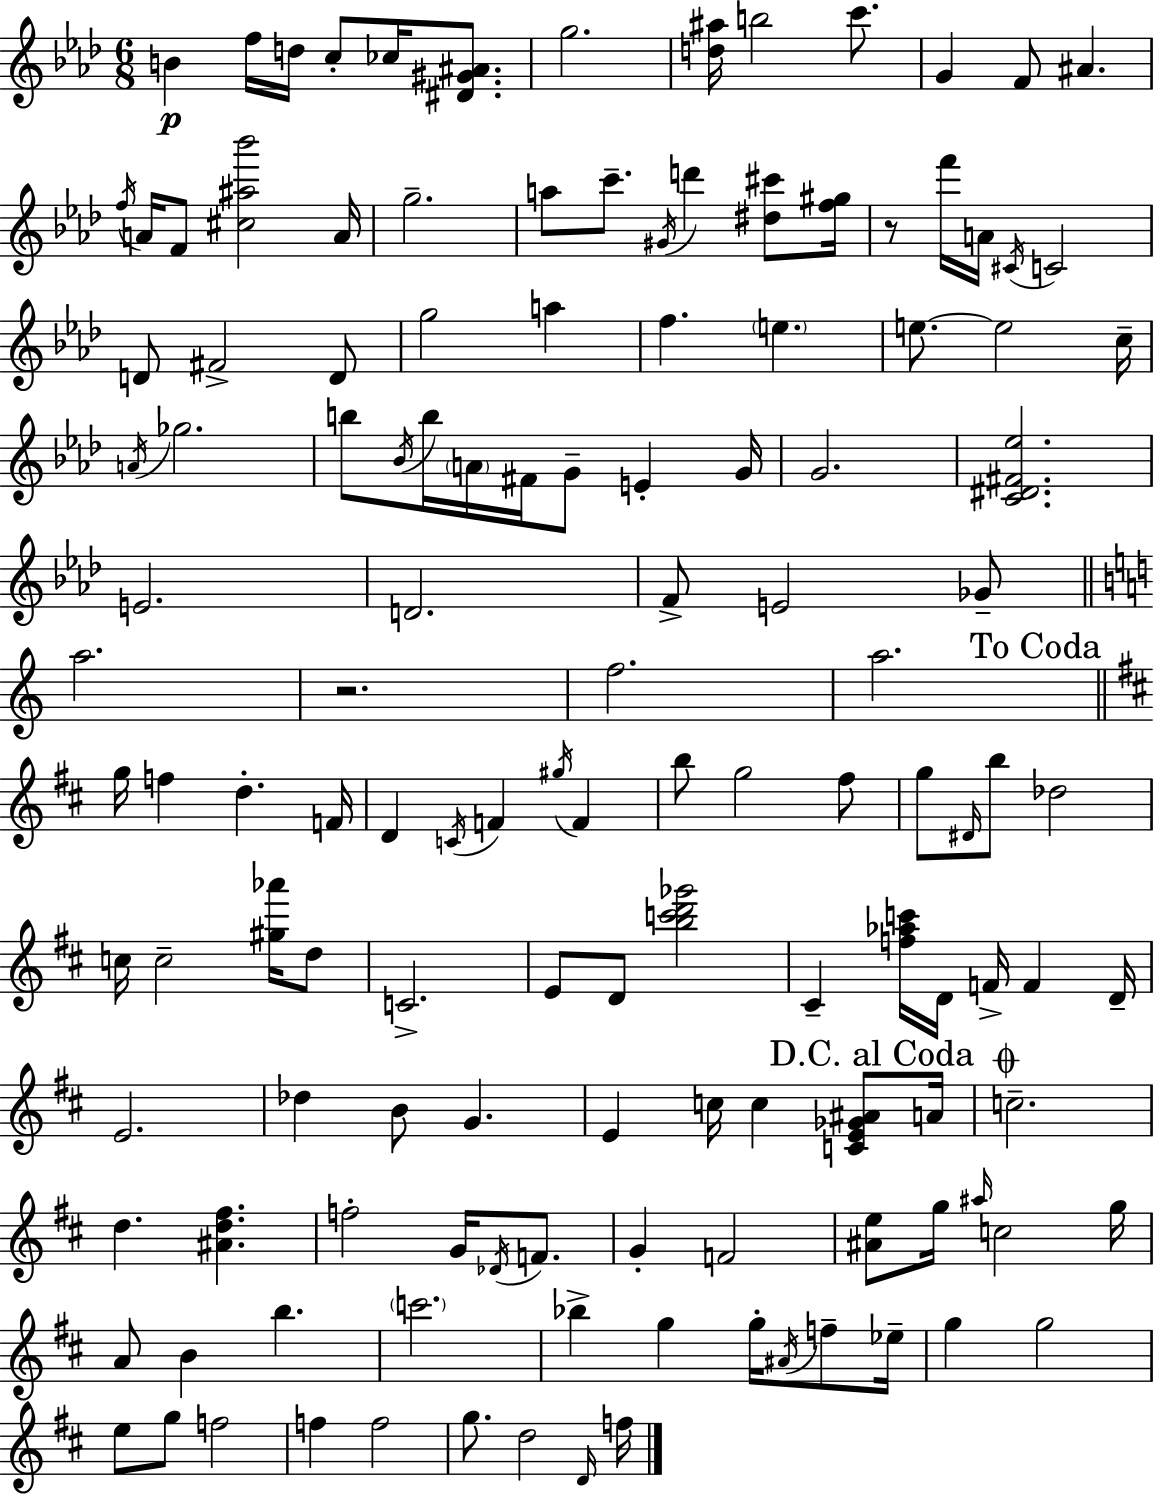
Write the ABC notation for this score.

X:1
T:
M:6/8
L:1/8
K:Fm
!p!=B2 f/2 =d/2 .c _c/2 [^D^G^A]3/2 | g6 | [=d^a]/2 =b4 c'3/2 | G2 F ^A3 |
{/f/2} =A/2 F [^c^ab']4 =A/2 | !tenuto!g6 | =a !tenuto!c'3/2 {/^G/2} =d'2 [^d^c'] [f^g]/2 | z f'/2 =A/2 {/^C/2} =C4 |
=D !accent!^F4 =D | g4 =a2 | f3 =e3 | =e3/2- =e4 !tenuto!c/2 |
{/=A/2} _g6 | =b {/_B/2} =b/2 =A/2 ^F/2 !tenuto!G .=E2 G/2 | G6 | [C^D^Fe]6 |
=E6 | =D6 | !accent!F =E4 !tenuto!_G ||
K:C
a6 | z6 | f6 | a6 "^To Coda"||
K:Bm
g/2 =f2 .d3 =F/2 | D2 {/=C/2} =F2 {/^g/2} =F2 | b g4 f | g {^D/2} b _d4 |
=c/2 !tenuto!=c4 [^g_a']/2 d | !accent!=C6 | E D [b=c'd'_g']4 | !tenuto!C2 [=f_a=c']/2 D/2 !accent!=F/2 =F2 !tenuto!D/2 |
E6 | _d2 B G3 | E2 =c/2 =c2 [=CE_G^A] =A/2 "^D.C. al Coda"| !coda!!tenuto!=c6 |
d3 [^Adf]3 | .=f4 G/2 {/_D/2} =F3/2 | .G2 =F4 | [^Ae] g/2 {^a/2} =c4 g/2 |
A B2 b3 | =c'6 | !accent!_b2 g2 .g/2 {/^A/2} !tenuto!=f !tenuto!_e/2 | g2 g4 |
e g =f4 | =f2 =f4 | g3/2 d4 {D/2} =f/2 |]